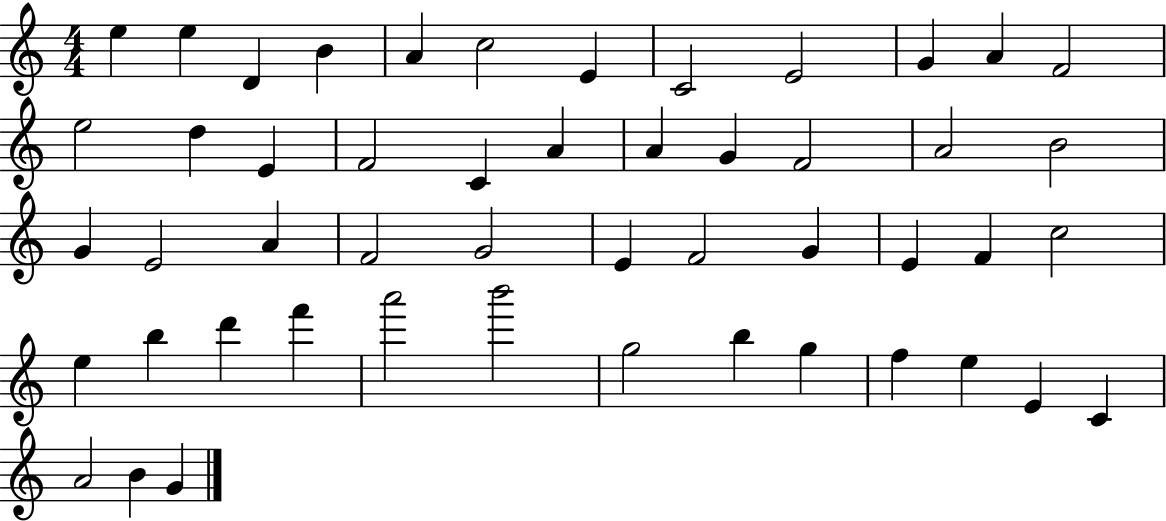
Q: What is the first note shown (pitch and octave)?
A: E5